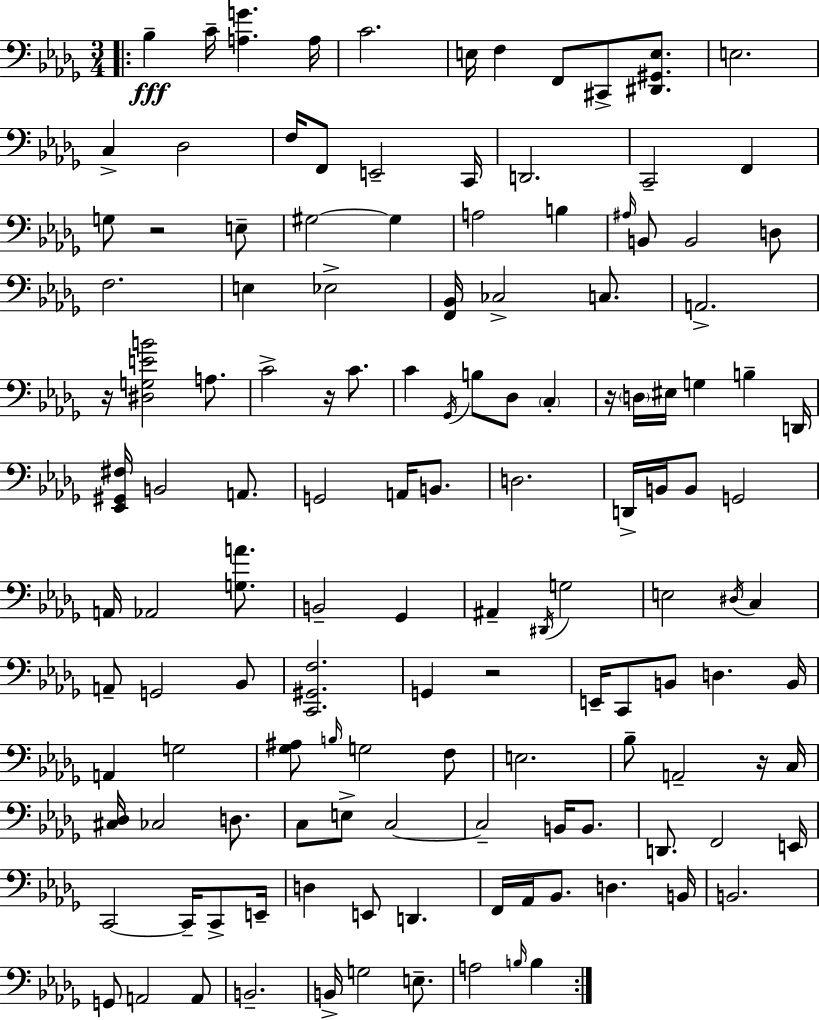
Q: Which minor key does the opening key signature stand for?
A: Bb minor